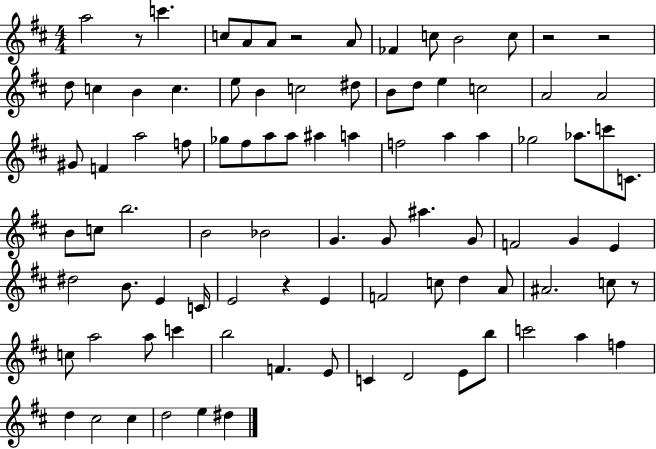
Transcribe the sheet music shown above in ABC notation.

X:1
T:
M:4/4
L:1/8
K:D
a4 z =c'3 | =c A A z4 A | _F2 =c B4 =c | z4 z4 |
d =c2 B2 =c3 | e B2 =c4 ^d | B d e2 =c4 | A4 A4 |
^G =F2 a4 =f | _g f a a ^a2 =a2 | =f4 a2 a2 | _g4 _a3/2 =c' =C3/2 |
B =c b6 | B4 _B4 | G3 G ^a3 G | =F4 G2 E2 |
^d4 B3/2 E2 =C/2 | E4 z2 E2 | =F4 =c d2 A | ^A6 =c z |
=c a4 a =c'2 | b4 =F3 E | =C2 D4 E b | =c'4 a2 =f2 |
d2 c4 c2 | d4 e2 ^d2 |]